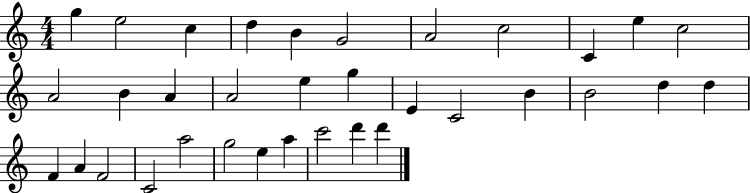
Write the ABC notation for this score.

X:1
T:
M:4/4
L:1/8
K:C
g2 e4 c2 | d2 B2 G4 | A4 c4 | C2 e2 c4 |
A4 B2 A2 | A4 e2 g2 | E2 C4 B2 | B4 d2 d2 |
F2 A2 F4 | C4 a4 | g4 e2 a2 | c'4 d'2 d'2 |]